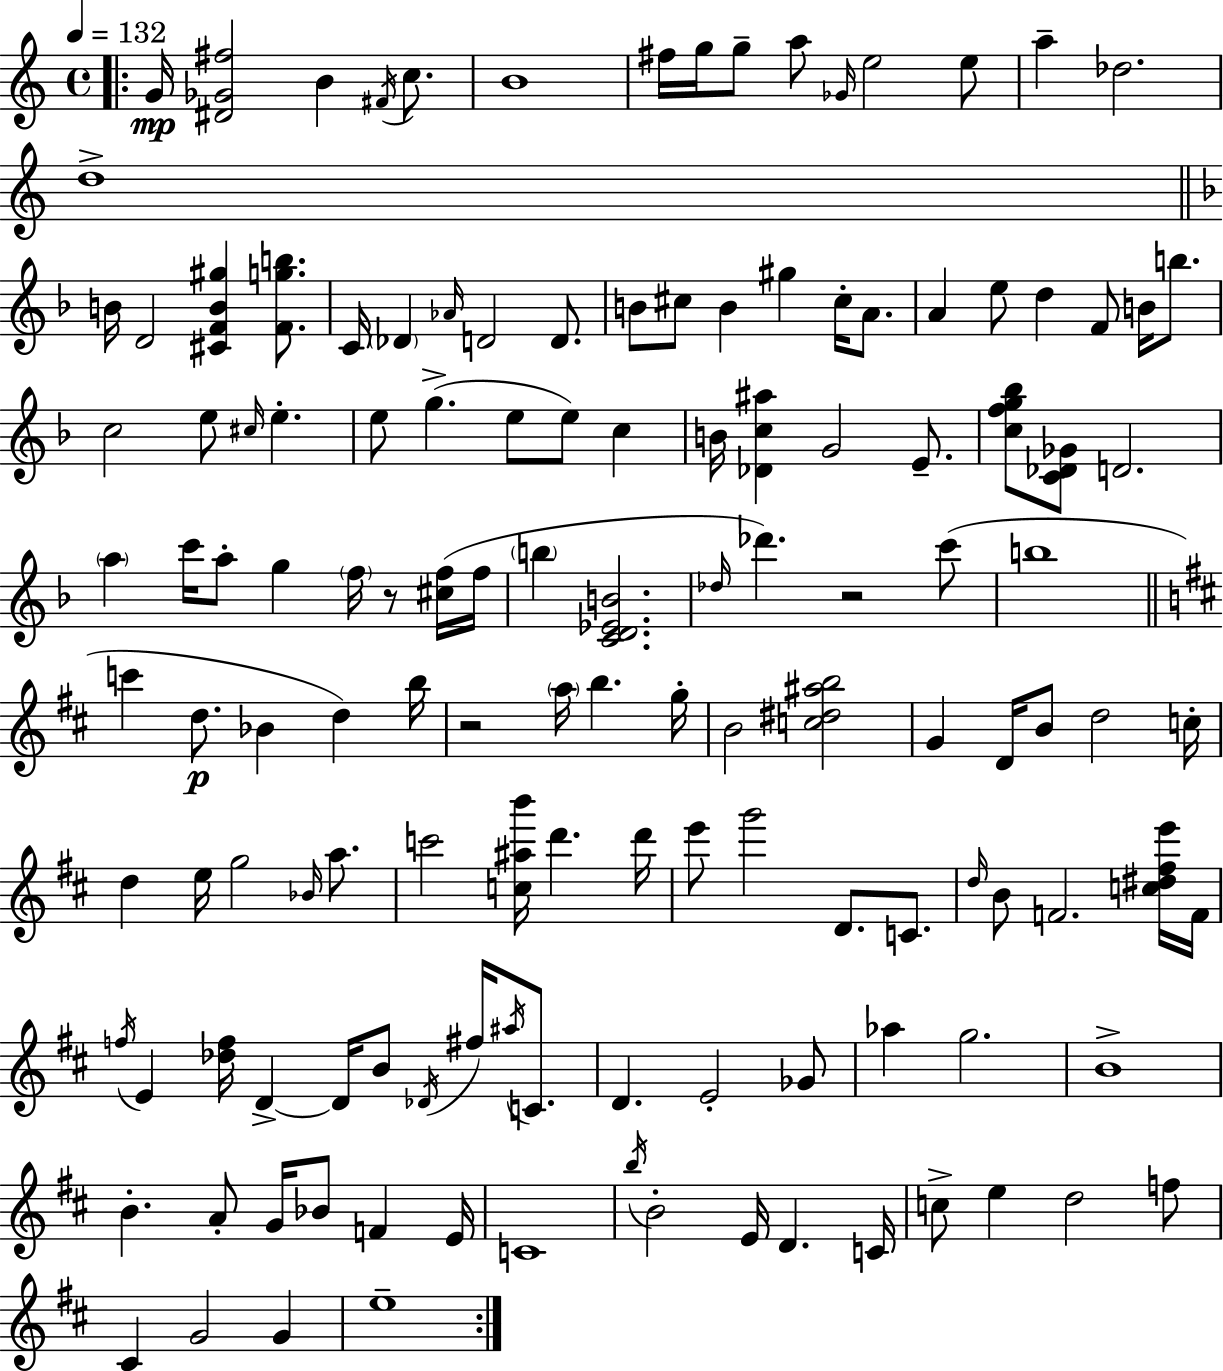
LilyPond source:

{
  \clef treble
  \time 4/4
  \defaultTimeSignature
  \key a \minor
  \tempo 4 = 132
  \repeat volta 2 { \bar ".|:" g'16\mp <dis' ges' fis''>2 b'4 \acciaccatura { fis'16 } c''8. | b'1 | fis''16 g''16 g''8-- a''8 \grace { ges'16 } e''2 e''8 | a''4-- des''2. | \break d''1-> | \bar "||" \break \key f \major b'16 d'2 <cis' f' b' gis''>4 <f' g'' b''>8. | c'16 \parenthesize des'4 \grace { aes'16 } d'2 d'8. | b'8 cis''8 b'4 gis''4 cis''16-. a'8. | a'4 e''8 d''4 f'8 b'16 b''8. | \break c''2 e''8 \grace { cis''16 } e''4.-. | e''8 g''4.->( e''8 e''8) c''4 | b'16 <des' c'' ais''>4 g'2 e'8.-- | <c'' f'' g'' bes''>8 <c' des' ges'>8 d'2. | \break \parenthesize a''4 c'''16 a''8-. g''4 \parenthesize f''16 r8 <cis'' f''>16( f''16 | \parenthesize b''4 <c' d' ees' b'>2. | \grace { des''16 } des'''4.) r2 c'''8( | b''1 | \break \bar "||" \break \key d \major c'''4 d''8.\p bes'4 d''4) b''16 | r2 \parenthesize a''16 b''4. g''16-. | b'2 <c'' dis'' ais'' b''>2 | g'4 d'16 b'8 d''2 c''16-. | \break d''4 e''16 g''2 \grace { bes'16 } a''8. | c'''2 <c'' ais'' b'''>16 d'''4. d'''16 | e'''8 g'''2 d'8. c'8. | \grace { d''16 } b'8 f'2. <c'' dis'' fis'' e'''>16 f'16 | \break \acciaccatura { f''16 } e'4 <des'' f''>16 d'4->~ d'16 b'8 \acciaccatura { des'16 } fis''16 \acciaccatura { ais''16 } c'8. | d'4. e'2-. ges'8 | aes''4 g''2. | b'1-> | \break b'4.-. a'8-. g'16 bes'8 f'4 e'16 | c'1 | \acciaccatura { b''16 } b'2-. e'16 d'4. c'16 | c''8-> e''4 d''2 f''8 | \break cis'4 g'2 g'4 | e''1-- | }
}